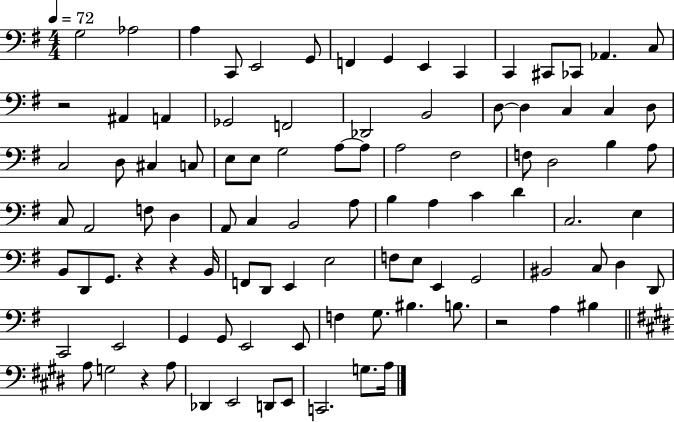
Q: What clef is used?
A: bass